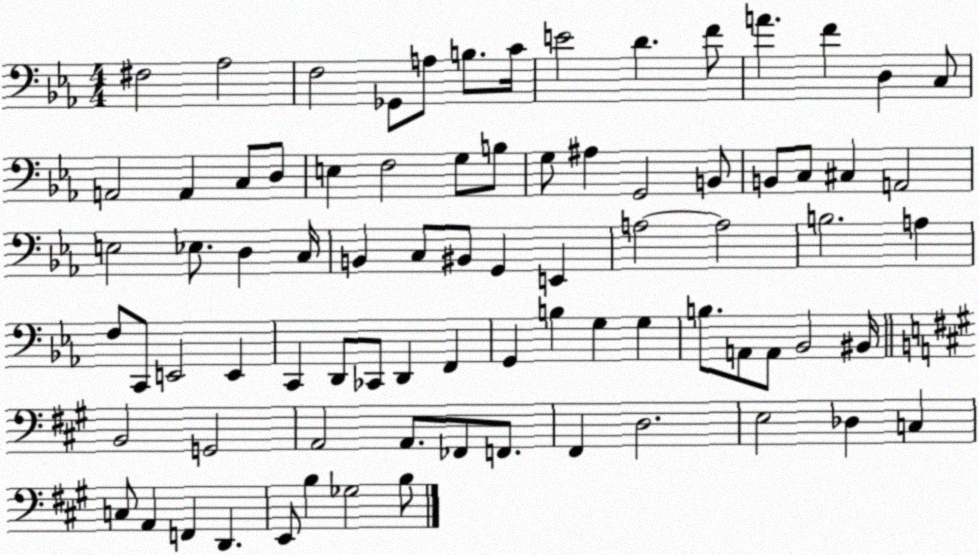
X:1
T:
M:4/4
L:1/8
K:Eb clef=bass
^F,4 A,4 | F,4 _G,, =A, =B,3/2 C/2 | =E4 D3 F | =A3 F2 D,2 C, |
=A,,4 =A,,2 C, D, | =E,2 F,4 G, =B, | G, ^A,2 G,,4 =B,, | =B,, C, ^C,2 =A,,4 |
=E,4 _E,3/2 D,2 C,/2 | =B,,2 C, ^B,, G,,2 =E,,2 | =A,4- =A,4 | =B,6 =A,2 |
F, C,, =E,,4 =E,,2 | C,,2 D,, _C,, D,,2 F,,2 | G,,2 =B,2 G,2 G,2 | =B,3/2 =A,, =A,, _B,,4 ^B,,/2 ||
K:A clef=bass
B,,4 =G,,4 | A,,4 A,,3/2 _F,, =F,,3/2 | F,,2 D,6 | E,4 _D,2 =C,2 |
=C, A,,2 =F,,2 D,,3 | E,, B,2 _G,4 B, |]